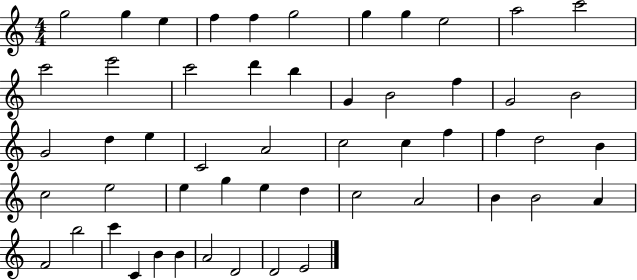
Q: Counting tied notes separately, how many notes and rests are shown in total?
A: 53